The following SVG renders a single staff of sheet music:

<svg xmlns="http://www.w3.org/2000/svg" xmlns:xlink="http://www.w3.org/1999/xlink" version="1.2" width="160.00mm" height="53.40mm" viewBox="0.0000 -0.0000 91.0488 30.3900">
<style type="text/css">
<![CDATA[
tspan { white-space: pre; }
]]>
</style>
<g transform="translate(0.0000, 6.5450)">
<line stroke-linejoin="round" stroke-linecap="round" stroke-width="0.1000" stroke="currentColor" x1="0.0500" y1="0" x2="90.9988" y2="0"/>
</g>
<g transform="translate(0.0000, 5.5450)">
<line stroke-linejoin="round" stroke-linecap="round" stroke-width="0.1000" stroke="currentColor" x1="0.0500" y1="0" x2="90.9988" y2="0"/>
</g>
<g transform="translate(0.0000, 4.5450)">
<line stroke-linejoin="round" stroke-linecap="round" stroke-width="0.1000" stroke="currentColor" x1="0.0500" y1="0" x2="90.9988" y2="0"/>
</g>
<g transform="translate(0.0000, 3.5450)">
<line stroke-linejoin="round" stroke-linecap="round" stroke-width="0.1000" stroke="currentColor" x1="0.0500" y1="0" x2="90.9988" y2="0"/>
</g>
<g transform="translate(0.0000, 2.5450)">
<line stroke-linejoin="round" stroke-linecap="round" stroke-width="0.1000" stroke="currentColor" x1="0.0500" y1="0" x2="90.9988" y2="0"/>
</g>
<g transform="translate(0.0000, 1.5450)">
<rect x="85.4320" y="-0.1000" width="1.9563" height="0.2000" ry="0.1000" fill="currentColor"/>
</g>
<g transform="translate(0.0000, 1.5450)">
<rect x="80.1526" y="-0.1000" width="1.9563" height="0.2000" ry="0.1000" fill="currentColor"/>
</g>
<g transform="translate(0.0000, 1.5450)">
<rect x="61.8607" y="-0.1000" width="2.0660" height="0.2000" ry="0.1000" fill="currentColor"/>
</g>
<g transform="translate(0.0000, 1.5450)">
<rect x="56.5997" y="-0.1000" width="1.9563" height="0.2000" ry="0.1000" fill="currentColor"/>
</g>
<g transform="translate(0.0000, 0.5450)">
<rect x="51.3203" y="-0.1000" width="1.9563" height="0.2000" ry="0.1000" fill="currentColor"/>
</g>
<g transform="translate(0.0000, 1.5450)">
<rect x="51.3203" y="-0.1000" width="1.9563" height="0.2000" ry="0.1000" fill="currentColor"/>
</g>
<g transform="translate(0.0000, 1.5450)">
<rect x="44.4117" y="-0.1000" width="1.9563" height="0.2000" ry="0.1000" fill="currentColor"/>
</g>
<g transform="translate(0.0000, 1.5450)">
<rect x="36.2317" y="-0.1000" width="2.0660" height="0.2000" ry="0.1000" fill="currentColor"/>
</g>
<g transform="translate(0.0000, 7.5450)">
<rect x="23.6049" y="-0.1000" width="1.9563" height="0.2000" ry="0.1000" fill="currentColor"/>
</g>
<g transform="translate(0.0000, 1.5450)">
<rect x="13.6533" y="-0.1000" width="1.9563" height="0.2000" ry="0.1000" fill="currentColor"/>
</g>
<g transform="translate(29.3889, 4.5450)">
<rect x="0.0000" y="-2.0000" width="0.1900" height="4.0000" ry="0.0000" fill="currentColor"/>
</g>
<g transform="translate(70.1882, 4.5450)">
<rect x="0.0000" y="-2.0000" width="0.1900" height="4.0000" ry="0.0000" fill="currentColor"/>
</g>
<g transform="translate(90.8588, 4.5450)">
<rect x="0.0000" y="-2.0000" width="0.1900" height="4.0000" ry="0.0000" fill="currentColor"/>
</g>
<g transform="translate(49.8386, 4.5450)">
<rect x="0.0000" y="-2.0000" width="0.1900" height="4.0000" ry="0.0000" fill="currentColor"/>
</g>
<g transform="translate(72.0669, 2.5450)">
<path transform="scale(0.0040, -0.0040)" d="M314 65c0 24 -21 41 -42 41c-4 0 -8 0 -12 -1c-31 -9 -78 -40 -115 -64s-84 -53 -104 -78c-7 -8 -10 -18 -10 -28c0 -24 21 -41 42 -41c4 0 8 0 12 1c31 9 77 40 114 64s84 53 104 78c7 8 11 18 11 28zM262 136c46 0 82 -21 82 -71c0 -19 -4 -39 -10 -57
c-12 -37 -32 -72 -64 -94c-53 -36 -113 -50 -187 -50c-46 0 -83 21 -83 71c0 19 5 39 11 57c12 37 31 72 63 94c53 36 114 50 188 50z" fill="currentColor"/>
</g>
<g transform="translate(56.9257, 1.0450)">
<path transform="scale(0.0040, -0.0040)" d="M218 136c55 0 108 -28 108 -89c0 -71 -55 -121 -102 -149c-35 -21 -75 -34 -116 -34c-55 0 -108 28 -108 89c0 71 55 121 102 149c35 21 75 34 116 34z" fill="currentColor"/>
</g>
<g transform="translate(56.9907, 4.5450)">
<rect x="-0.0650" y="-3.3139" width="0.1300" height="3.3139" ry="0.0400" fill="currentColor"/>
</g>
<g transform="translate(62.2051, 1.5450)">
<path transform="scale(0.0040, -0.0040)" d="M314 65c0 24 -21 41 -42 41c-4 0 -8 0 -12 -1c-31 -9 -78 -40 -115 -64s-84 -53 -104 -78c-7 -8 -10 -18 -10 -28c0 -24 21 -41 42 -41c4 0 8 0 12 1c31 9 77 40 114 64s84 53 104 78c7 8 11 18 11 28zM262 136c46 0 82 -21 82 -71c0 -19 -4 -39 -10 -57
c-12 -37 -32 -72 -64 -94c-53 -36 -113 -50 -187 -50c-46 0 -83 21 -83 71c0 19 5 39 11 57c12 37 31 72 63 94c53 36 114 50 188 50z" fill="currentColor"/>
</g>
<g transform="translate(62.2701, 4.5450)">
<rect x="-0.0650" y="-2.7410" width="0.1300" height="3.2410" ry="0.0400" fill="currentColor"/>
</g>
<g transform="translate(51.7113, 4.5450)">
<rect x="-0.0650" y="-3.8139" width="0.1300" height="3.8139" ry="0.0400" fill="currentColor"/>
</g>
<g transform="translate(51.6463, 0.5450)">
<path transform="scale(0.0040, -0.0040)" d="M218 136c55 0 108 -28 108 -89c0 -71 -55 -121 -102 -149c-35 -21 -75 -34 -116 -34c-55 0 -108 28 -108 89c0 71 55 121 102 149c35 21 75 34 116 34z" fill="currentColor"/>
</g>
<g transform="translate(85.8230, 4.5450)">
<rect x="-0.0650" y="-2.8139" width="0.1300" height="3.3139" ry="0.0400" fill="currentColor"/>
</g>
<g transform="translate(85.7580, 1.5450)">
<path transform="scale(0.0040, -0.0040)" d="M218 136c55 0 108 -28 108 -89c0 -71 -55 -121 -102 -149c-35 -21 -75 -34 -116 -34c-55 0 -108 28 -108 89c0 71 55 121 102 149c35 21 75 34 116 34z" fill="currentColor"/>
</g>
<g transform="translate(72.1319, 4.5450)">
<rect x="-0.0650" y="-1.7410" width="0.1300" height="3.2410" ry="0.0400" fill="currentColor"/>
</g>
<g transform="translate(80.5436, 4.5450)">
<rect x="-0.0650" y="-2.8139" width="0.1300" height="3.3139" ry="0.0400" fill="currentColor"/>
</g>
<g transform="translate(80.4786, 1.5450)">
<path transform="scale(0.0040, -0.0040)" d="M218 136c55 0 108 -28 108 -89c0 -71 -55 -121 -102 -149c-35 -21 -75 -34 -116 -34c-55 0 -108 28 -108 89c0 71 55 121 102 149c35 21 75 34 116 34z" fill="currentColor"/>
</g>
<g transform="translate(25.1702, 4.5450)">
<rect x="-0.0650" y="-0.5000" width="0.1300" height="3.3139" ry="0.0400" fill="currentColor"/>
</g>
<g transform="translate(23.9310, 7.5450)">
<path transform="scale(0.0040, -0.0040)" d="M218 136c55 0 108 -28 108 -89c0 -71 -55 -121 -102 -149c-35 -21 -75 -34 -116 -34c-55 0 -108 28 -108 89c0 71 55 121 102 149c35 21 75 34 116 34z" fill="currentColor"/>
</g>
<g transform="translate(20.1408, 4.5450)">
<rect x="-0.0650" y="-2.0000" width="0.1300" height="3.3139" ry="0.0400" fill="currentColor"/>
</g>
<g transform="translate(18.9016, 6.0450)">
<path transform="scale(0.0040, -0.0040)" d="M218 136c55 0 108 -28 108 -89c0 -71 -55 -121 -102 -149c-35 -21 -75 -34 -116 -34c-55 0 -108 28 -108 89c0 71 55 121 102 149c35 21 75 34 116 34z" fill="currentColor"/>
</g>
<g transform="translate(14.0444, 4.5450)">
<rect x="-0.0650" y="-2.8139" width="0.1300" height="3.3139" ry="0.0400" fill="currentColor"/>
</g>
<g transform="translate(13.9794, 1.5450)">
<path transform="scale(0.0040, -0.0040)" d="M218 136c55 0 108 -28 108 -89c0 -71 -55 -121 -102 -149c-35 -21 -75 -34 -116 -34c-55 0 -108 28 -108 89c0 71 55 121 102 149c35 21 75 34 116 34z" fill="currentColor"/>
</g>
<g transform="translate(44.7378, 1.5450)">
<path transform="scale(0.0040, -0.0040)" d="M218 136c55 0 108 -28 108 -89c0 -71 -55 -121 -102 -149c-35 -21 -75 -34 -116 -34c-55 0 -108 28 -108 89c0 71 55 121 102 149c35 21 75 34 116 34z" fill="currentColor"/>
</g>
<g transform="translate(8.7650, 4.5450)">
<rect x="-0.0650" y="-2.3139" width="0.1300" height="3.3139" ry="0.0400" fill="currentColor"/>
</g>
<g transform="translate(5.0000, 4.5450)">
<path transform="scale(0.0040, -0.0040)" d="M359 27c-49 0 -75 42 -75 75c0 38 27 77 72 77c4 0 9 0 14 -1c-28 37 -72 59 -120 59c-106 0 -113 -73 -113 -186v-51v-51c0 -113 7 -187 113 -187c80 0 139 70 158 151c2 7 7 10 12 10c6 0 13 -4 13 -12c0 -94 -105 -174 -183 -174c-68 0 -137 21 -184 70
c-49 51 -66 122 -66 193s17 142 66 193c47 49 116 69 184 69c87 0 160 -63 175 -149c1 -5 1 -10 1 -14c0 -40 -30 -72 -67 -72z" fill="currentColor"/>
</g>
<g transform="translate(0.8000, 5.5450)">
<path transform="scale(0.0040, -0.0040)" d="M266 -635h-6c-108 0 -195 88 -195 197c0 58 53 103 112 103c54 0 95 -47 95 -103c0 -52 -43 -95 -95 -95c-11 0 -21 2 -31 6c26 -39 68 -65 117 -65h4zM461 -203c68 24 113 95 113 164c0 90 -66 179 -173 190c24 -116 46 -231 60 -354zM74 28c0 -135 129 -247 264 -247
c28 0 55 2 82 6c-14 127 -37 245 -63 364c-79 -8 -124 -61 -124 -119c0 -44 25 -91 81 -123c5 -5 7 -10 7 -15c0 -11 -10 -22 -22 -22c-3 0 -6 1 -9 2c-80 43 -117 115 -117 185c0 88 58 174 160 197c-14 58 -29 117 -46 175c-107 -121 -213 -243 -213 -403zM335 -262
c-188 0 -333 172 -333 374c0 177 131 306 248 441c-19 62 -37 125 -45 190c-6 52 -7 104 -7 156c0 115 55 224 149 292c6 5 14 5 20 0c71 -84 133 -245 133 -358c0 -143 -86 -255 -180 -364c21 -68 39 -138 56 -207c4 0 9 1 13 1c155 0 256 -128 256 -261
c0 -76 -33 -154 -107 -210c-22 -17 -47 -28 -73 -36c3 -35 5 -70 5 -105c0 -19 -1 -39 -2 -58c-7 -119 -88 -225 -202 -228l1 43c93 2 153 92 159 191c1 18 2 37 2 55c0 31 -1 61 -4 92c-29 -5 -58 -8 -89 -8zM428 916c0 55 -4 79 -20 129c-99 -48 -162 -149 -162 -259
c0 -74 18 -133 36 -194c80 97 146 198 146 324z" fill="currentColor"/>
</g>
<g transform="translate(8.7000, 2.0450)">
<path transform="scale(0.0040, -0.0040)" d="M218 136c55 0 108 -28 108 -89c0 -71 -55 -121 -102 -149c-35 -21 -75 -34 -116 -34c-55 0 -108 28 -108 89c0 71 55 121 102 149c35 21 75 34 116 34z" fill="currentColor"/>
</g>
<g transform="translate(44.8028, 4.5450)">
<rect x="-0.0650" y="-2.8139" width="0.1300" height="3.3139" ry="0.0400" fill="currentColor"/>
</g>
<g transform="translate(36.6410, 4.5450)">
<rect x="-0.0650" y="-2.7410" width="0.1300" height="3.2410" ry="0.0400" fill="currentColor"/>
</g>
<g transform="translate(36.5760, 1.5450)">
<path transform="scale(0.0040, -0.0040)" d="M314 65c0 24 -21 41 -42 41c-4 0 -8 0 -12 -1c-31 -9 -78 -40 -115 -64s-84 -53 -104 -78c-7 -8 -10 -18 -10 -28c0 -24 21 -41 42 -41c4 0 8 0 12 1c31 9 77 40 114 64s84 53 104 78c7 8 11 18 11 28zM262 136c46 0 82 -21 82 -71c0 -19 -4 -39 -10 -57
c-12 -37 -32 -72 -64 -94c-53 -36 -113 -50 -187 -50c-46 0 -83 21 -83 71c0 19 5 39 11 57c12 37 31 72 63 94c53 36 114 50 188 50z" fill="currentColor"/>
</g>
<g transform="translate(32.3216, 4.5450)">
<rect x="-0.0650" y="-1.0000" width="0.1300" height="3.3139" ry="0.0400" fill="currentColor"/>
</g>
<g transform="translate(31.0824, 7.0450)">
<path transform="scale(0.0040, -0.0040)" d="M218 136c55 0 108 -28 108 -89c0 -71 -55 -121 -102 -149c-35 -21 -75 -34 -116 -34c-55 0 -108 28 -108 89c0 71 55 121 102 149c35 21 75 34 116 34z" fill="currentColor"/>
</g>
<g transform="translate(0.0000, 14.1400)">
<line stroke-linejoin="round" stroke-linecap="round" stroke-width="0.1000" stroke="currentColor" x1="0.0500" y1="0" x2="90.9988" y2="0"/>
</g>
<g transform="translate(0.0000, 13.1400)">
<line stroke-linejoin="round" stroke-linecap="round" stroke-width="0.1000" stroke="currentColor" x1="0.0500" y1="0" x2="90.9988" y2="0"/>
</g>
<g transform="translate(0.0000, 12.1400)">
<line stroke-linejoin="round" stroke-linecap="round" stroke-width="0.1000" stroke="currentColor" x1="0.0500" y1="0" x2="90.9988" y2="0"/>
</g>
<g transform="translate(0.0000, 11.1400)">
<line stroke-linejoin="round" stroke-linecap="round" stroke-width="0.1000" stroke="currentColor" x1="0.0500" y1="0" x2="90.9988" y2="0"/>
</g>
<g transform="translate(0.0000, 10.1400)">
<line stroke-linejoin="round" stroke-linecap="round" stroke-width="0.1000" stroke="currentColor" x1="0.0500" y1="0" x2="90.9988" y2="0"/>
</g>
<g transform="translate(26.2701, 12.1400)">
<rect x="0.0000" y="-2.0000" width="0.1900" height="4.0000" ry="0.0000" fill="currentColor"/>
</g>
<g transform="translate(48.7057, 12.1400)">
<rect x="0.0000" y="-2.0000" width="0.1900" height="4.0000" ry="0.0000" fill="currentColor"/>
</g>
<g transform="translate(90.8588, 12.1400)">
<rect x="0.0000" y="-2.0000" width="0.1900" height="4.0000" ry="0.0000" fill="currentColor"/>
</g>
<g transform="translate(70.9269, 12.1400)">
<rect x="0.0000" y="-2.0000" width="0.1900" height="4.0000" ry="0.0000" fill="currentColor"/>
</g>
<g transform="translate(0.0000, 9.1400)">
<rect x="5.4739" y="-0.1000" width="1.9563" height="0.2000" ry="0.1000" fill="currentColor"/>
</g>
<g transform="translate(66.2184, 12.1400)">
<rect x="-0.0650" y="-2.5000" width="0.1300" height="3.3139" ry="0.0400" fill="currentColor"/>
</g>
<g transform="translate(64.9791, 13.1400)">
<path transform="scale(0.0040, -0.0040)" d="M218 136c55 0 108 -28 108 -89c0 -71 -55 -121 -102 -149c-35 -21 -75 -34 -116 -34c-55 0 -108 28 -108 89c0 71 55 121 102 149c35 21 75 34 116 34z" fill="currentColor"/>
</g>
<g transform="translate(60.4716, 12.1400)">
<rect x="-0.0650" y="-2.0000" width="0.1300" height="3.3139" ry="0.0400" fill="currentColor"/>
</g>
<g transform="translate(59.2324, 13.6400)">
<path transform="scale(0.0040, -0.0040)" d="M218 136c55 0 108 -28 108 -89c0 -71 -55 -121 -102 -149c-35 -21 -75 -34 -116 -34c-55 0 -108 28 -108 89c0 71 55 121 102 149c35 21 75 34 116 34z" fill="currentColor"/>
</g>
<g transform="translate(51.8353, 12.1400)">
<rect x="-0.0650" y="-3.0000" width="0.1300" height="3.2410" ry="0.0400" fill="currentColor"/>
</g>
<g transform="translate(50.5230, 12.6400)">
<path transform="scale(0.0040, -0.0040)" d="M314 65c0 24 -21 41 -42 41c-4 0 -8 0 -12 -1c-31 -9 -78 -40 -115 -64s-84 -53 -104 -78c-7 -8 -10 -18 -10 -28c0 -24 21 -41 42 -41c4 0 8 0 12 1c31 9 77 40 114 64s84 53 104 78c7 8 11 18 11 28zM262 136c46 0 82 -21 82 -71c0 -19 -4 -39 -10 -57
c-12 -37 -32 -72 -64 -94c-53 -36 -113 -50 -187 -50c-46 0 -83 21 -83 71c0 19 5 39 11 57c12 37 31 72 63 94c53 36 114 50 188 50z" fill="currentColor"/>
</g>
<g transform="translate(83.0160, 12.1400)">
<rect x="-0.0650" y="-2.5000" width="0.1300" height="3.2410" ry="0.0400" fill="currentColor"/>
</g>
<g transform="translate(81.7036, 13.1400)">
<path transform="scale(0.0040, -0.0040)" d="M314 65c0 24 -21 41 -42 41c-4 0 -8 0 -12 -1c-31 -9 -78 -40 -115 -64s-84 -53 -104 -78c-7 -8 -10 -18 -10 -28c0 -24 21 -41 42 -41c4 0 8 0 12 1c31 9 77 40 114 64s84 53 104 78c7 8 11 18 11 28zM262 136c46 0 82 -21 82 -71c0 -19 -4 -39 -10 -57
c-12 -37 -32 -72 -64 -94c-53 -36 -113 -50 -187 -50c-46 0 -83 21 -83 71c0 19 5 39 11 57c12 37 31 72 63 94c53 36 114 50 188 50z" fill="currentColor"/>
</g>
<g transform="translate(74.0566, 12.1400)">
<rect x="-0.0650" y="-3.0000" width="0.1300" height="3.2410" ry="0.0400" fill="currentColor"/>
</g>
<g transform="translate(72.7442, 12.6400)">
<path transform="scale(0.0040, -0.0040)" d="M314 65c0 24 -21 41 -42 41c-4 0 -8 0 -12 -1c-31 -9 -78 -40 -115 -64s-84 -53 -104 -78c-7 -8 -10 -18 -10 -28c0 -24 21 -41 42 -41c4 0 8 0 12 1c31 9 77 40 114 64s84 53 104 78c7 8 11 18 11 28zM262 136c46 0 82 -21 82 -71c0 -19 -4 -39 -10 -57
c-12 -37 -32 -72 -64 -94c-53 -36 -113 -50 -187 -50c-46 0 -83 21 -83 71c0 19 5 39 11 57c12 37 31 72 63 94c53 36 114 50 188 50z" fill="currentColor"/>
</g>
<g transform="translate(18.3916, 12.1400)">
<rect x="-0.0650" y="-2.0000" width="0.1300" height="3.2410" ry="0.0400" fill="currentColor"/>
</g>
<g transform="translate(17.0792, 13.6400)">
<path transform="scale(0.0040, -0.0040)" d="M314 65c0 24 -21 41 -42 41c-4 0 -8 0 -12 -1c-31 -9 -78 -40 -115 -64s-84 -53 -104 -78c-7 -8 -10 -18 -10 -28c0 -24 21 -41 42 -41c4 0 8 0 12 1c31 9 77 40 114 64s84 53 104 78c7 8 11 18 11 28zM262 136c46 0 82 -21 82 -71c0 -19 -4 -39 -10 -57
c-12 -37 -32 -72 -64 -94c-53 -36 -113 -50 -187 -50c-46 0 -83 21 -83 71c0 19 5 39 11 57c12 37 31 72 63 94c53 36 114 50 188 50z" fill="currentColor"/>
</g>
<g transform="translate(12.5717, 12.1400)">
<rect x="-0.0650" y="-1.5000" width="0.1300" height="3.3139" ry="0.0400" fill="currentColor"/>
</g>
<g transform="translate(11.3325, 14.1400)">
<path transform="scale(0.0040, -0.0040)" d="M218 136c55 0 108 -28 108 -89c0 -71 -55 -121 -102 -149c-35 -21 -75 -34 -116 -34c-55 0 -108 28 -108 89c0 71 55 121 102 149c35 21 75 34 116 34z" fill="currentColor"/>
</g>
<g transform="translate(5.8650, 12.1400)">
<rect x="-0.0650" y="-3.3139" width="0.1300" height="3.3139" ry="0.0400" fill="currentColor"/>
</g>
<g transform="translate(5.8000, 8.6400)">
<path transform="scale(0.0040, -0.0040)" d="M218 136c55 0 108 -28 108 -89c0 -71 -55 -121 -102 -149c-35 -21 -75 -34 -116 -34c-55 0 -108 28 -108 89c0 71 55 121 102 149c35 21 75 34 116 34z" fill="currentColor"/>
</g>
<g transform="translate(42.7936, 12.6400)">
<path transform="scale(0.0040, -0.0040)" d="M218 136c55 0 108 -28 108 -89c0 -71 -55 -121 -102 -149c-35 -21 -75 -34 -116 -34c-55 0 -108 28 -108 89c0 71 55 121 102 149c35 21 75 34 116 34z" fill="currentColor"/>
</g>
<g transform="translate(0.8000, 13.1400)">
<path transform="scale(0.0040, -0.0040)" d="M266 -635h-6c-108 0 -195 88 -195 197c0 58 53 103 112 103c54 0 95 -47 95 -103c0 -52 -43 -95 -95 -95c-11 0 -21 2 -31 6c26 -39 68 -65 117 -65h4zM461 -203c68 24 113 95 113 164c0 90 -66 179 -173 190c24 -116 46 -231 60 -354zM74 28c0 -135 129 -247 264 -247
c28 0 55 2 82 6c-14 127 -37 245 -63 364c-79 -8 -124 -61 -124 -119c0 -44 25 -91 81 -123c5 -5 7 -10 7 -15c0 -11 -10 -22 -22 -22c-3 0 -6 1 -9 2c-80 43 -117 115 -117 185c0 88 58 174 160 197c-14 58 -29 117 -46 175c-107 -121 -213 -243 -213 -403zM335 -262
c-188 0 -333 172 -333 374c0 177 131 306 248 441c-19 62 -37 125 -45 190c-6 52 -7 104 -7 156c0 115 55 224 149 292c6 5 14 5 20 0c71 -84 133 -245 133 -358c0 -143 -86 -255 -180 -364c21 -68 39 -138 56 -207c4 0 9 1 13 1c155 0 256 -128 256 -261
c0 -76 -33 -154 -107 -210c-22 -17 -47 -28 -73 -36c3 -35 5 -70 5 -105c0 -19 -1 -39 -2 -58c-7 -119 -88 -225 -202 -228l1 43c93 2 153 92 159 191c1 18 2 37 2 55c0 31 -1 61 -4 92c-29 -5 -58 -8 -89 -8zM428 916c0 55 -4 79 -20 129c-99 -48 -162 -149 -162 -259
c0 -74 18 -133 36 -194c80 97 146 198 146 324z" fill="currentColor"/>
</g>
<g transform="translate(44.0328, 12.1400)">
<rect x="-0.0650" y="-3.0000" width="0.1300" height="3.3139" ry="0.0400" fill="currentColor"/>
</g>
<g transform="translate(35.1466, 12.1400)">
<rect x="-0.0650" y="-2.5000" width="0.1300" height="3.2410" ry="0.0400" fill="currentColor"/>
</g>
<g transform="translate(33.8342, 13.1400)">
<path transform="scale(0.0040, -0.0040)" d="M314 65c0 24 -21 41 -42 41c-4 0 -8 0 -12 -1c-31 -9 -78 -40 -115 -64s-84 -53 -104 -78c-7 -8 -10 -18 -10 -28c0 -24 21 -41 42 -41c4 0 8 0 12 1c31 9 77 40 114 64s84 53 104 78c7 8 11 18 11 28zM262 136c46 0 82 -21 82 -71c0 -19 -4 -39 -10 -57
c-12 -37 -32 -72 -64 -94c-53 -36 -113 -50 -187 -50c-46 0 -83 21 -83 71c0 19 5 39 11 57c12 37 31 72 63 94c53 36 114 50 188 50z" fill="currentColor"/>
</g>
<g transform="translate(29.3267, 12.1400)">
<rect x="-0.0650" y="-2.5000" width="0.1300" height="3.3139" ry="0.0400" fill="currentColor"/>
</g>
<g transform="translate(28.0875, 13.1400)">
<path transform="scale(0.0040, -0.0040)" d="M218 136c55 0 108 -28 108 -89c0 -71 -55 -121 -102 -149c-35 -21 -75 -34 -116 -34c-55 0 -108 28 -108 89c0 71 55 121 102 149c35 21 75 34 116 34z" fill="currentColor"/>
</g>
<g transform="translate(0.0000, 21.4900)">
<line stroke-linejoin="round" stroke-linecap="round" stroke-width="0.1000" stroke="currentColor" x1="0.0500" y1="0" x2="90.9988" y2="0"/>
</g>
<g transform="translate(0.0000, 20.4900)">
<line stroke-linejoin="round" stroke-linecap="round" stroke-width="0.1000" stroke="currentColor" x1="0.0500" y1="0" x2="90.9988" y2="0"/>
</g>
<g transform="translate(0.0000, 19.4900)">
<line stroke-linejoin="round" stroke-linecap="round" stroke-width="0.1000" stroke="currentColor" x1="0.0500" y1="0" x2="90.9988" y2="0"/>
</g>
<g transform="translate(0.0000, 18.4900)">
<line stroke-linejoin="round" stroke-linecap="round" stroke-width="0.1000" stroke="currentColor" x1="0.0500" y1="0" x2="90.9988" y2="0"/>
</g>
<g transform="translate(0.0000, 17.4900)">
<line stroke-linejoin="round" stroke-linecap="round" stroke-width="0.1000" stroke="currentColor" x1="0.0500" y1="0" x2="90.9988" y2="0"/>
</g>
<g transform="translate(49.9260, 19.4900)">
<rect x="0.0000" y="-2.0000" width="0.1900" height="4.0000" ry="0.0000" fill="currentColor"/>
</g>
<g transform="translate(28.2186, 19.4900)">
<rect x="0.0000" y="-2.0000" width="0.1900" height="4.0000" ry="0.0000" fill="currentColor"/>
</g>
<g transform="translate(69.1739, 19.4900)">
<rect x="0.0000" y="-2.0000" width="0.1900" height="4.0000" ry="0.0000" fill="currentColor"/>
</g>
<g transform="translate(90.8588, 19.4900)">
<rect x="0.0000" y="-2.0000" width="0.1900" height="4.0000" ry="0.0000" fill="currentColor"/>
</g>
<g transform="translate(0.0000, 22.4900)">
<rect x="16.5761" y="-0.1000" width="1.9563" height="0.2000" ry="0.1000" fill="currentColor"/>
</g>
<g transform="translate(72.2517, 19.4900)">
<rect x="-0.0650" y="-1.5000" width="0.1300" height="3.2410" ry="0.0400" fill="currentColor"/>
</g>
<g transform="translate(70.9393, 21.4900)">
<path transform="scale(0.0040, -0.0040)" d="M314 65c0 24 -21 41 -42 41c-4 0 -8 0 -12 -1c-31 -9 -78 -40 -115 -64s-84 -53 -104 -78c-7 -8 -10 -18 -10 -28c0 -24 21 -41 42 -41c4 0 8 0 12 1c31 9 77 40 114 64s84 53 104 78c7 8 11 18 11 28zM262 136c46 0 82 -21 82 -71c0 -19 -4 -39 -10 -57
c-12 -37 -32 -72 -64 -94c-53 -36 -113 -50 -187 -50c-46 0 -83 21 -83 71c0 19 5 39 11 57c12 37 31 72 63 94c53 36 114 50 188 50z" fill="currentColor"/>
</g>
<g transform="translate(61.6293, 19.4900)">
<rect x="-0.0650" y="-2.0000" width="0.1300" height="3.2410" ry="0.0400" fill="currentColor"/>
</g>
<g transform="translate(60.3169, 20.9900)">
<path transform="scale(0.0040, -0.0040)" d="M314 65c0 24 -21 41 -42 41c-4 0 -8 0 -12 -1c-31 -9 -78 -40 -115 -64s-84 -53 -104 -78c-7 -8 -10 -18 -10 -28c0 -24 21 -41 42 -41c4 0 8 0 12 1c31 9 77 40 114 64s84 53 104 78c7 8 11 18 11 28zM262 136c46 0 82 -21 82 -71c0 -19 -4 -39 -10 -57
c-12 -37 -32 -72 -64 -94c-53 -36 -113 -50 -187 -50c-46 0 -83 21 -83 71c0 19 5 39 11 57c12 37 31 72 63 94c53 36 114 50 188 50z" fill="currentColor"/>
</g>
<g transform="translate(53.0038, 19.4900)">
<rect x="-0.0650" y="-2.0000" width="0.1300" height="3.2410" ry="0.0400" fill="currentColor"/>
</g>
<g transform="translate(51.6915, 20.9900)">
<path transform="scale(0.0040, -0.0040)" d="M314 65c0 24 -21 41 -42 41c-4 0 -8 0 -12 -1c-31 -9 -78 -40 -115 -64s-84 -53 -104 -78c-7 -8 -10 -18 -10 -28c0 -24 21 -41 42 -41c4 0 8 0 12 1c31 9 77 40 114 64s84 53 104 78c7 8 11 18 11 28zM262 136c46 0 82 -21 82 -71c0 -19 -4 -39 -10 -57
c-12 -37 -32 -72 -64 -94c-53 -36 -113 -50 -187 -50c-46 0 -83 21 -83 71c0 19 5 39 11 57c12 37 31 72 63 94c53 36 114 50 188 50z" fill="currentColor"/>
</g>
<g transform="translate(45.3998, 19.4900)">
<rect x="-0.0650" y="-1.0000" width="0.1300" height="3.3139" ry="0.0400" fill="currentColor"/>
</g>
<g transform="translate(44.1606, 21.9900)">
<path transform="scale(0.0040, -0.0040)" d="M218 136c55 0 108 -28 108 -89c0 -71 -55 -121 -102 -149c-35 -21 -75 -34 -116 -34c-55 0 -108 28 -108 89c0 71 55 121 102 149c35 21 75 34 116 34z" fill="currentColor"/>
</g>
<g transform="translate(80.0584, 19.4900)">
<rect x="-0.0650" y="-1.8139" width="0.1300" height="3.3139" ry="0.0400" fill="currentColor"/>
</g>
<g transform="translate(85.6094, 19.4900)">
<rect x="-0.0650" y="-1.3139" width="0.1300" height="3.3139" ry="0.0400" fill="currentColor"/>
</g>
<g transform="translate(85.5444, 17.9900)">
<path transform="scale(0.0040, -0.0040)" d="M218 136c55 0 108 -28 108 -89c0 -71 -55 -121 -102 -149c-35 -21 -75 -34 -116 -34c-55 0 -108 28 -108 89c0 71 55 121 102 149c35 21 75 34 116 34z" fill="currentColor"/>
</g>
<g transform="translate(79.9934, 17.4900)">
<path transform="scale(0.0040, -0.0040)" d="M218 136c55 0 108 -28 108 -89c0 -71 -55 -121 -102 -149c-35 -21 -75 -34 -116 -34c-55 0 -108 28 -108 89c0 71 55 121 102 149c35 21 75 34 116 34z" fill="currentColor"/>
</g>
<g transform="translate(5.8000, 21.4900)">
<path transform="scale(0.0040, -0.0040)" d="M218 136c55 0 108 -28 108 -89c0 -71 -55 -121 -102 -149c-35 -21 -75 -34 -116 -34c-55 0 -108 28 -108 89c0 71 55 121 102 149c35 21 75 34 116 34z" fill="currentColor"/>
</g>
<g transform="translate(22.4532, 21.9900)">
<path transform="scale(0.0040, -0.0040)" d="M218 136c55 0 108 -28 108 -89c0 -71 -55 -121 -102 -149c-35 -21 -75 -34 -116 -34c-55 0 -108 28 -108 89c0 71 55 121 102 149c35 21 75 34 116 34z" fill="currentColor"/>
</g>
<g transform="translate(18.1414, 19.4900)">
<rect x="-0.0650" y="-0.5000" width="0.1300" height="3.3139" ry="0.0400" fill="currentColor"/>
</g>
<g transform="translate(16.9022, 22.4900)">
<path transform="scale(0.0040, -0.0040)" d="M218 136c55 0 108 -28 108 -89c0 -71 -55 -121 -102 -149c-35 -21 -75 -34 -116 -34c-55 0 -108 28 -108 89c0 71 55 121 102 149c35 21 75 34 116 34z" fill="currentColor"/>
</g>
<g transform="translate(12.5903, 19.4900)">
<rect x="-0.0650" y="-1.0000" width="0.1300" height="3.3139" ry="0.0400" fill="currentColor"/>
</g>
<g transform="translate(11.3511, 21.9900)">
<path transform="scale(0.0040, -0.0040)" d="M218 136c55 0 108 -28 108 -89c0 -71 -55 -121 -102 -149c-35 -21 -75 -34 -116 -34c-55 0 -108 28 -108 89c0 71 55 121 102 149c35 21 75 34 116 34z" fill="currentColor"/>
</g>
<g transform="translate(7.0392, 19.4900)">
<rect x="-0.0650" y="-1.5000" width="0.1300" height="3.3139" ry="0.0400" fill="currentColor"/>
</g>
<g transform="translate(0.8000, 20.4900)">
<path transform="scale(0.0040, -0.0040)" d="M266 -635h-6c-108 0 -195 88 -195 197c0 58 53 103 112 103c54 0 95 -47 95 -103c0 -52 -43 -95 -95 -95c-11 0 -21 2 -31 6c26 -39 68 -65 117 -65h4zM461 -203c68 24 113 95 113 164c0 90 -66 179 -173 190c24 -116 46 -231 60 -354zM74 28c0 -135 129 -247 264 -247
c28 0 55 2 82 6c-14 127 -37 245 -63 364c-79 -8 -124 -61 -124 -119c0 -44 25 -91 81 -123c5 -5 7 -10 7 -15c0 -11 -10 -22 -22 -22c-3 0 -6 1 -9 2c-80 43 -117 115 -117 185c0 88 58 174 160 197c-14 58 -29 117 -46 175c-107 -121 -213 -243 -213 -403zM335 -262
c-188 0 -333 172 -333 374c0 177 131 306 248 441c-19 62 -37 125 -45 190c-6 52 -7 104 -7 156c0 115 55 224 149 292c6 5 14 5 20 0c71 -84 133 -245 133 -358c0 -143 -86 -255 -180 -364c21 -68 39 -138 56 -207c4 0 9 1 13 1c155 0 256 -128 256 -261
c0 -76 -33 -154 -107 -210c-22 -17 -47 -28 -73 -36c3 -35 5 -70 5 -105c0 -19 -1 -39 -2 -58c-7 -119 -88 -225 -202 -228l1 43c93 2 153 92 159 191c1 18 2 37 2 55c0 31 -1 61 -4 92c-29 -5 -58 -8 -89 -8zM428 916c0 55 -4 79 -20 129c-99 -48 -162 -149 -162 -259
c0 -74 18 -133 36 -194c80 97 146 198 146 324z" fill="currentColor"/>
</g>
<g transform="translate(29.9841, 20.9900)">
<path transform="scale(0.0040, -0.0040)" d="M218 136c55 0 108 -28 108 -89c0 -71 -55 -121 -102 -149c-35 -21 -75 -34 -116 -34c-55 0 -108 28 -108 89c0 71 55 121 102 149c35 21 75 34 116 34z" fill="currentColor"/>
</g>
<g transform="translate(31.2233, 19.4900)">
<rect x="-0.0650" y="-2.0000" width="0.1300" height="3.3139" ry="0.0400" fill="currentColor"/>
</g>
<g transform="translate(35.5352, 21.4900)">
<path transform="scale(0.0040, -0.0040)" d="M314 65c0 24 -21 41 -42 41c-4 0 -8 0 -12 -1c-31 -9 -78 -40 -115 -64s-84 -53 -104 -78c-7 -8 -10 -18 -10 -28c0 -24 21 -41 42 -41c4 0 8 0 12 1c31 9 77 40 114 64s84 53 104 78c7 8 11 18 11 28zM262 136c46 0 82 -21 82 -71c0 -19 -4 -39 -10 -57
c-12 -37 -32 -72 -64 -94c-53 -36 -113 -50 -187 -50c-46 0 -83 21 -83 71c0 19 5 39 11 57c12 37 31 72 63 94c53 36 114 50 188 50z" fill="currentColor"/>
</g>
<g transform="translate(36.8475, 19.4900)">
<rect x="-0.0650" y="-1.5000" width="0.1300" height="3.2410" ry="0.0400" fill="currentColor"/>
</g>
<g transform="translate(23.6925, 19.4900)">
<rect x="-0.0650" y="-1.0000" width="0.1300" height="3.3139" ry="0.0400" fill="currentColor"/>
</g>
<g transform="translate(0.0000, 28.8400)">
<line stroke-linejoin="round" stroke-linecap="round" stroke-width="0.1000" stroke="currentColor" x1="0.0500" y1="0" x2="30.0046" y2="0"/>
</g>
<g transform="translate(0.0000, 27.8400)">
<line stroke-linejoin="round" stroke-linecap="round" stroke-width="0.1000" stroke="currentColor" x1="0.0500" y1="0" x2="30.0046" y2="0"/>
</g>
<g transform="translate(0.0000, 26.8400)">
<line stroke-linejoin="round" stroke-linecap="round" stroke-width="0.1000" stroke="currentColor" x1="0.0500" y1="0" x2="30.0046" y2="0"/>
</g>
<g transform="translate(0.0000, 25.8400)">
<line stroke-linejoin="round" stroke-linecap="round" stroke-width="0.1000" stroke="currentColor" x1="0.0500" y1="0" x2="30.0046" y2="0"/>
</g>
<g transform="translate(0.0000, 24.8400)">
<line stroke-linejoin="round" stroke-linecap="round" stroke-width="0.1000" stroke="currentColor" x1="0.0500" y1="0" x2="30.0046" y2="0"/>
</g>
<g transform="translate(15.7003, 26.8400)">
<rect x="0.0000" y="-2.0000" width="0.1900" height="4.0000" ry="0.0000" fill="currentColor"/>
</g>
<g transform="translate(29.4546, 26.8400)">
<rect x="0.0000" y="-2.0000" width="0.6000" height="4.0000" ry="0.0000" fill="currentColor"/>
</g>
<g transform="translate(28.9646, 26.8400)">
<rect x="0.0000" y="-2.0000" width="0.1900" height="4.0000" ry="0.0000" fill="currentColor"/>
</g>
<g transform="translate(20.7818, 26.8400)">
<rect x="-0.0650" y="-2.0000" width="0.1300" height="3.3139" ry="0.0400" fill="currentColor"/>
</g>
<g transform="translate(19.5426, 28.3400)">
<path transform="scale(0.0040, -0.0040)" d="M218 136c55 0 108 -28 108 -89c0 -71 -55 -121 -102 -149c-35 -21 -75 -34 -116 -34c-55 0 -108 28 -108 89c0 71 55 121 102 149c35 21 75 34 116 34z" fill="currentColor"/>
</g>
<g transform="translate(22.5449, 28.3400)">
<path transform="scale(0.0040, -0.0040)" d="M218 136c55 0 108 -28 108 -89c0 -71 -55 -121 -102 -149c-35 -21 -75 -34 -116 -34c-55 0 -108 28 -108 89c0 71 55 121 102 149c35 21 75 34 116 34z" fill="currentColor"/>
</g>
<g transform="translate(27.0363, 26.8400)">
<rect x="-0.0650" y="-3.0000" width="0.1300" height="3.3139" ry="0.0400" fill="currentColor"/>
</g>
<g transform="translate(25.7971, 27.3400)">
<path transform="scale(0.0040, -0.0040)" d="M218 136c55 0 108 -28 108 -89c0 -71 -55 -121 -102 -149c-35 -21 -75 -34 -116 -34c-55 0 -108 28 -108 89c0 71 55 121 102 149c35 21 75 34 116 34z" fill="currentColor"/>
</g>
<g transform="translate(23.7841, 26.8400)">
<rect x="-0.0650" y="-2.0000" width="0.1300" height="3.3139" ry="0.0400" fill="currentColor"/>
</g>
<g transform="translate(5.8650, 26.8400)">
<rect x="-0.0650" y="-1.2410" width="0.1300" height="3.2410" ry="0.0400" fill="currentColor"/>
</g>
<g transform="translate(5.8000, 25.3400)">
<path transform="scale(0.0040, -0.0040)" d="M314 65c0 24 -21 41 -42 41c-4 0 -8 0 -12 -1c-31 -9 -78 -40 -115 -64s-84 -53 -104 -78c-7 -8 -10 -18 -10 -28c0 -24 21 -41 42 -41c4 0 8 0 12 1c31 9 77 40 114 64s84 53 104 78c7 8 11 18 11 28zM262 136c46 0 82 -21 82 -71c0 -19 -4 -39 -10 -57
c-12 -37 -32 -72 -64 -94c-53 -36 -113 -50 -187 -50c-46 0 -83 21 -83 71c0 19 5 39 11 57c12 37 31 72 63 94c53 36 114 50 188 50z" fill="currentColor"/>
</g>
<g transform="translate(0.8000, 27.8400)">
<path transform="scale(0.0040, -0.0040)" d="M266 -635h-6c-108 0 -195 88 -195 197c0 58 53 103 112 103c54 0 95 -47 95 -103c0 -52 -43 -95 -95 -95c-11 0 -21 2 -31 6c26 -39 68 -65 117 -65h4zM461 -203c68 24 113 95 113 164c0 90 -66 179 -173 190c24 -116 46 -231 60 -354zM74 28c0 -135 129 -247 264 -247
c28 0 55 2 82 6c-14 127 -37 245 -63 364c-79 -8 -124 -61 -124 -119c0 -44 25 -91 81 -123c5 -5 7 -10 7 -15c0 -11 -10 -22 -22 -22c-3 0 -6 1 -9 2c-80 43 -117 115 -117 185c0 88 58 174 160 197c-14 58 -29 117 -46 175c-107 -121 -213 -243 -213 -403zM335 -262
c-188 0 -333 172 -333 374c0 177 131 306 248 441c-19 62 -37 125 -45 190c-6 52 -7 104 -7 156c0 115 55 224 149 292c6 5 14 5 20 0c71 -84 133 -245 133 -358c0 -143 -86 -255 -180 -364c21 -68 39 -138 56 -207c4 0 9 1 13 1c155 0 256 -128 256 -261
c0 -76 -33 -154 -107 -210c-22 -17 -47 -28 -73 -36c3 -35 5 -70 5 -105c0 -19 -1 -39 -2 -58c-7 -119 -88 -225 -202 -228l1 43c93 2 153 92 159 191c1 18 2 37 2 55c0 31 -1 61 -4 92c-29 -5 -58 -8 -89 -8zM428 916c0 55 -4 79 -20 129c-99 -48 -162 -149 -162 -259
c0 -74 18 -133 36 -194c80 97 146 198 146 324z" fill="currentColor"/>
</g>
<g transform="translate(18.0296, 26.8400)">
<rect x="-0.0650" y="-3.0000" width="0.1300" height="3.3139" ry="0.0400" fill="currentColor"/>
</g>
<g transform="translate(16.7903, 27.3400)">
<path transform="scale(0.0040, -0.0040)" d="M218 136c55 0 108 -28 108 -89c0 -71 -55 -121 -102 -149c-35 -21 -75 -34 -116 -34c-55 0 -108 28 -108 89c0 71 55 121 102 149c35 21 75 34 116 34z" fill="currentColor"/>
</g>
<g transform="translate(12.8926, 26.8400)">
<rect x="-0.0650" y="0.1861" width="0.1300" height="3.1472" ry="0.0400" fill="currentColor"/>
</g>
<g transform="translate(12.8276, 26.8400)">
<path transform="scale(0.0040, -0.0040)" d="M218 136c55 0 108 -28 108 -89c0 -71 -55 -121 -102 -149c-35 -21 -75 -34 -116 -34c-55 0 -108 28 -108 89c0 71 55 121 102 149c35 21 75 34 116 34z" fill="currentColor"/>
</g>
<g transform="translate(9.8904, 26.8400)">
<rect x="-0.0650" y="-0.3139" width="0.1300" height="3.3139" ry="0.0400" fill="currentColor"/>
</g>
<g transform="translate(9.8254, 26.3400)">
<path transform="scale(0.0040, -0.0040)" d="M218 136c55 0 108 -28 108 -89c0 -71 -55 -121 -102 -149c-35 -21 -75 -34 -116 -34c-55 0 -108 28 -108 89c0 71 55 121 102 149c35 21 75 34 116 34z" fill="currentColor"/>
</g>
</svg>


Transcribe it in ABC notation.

X:1
T:
M:C
L:1/8
K:C
g2 a2 F2 C2 | D2 a4 a2 | c'2 b2 a4 | f4 a2 a2 |
b2 E2 F4 | G2 G4 A2 | A4 F2 G2 | A4 G4 |
E2 D2 C2 D2 | F2 E4 D2 | F4 F4 | E4 f2 e2 |
e4 c2 B2 | A2 F2 F2 A2 |]